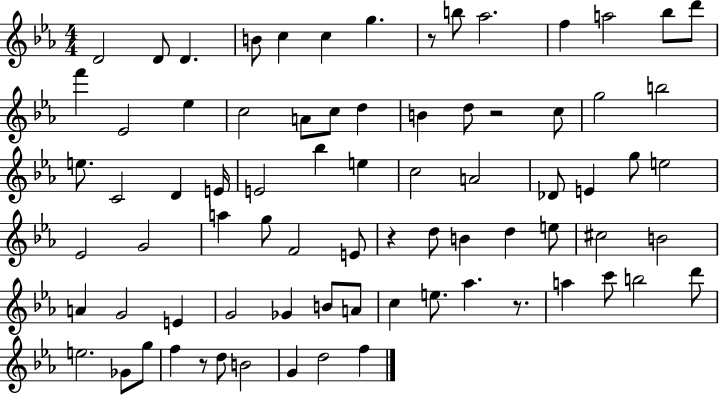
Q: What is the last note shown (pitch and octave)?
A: F5